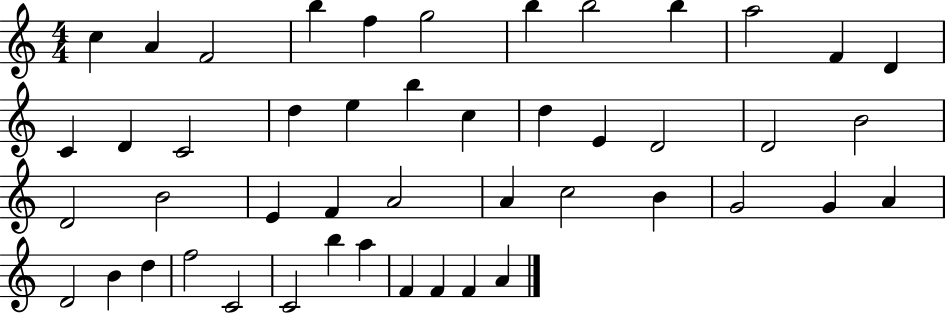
C5/q A4/q F4/h B5/q F5/q G5/h B5/q B5/h B5/q A5/h F4/q D4/q C4/q D4/q C4/h D5/q E5/q B5/q C5/q D5/q E4/q D4/h D4/h B4/h D4/h B4/h E4/q F4/q A4/h A4/q C5/h B4/q G4/h G4/q A4/q D4/h B4/q D5/q F5/h C4/h C4/h B5/q A5/q F4/q F4/q F4/q A4/q